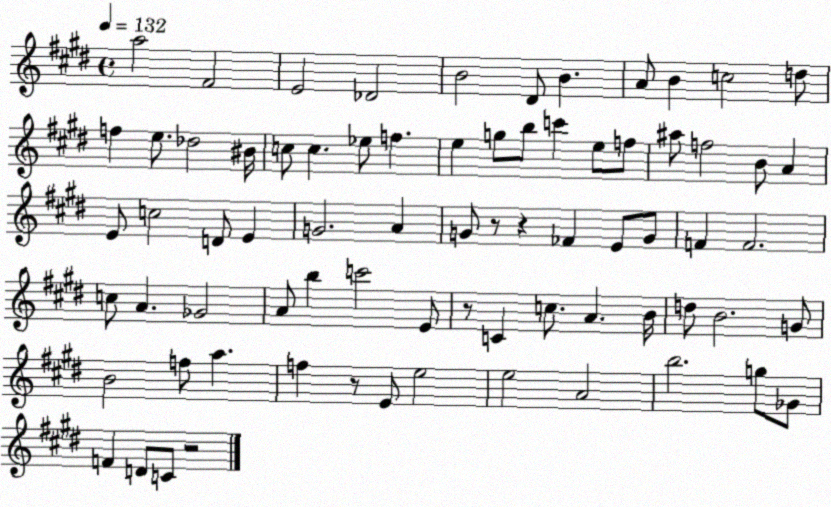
X:1
T:
M:C
L:1/8
Q:1/4=132
K:E
a4 F4 | E4 _D4 | B4 D B3 | A B2 =c4 =d |
=f2 e3/2 _d4 ^B/2 | =c =c3 _e =f3 | e2 =g b =c'2 e =f | ^a =f4 B =A2 |
E =c4 =D E2 | =G6 A2 | =G z z2 _F2 E =G | =F2 =F6 |
=c A3 _G4 | A b2 =c'4 E | z =C2 =c3/2 A3 B/2 | =d B6 =G |
B4 =f a3 | =f2 z E e4 | e4 A4 | b6 =g _G |
=F2 =D =C z4 |]